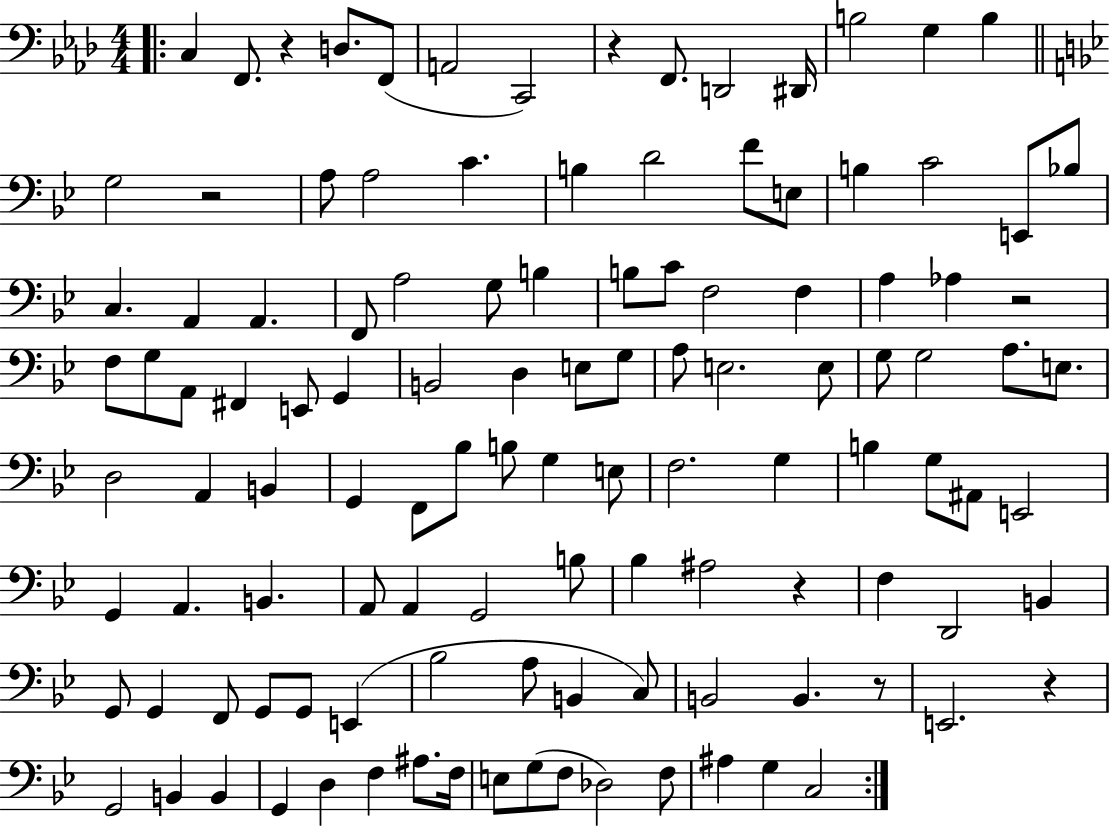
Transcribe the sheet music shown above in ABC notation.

X:1
T:
M:4/4
L:1/8
K:Ab clef=bass
|: C,2 F,,3/2 z2 =D,3/2 (F,, | =A,,4 C,,4) | z2 F,,3/2 =D,,4 ^D,,/2 | =B,4 G,2 =B,2 ||
K:Bb clef=bass
G,4 z4 | A, A,4 C3 | =B,2 D4 F =E, | =B,2 C4 =E,, _B, |
C,3 A,,2 A,,3 | F,, A,4 G, =B,2 | =B, C F,4 F,2 | A,2 _A,2 z4 |
F, G, A,, ^F,,2 =E,, G,,2 | =B,,4 D,2 =E, G, | A, =E,6 =E, | G, G,4 A,3/2 =E,3/2 |
D,4 A,,2 =B,,2 | G,,2 F,, B, =B, G,2 =E, | F,6 G,2 | =B,2 G, ^A,, =E,,4 |
G,,2 A,,3 =B,,3 | A,, A,,2 G,,4 =B, | B,2 ^A,4 z2 | F,2 D,,4 =B,,2 |
G,, G,,2 F,, G,, G,, (=E,,2 | B,4 A, =B,,2 C,) | =B,,4 =B,,3 z | =E,,6 z2 |
G,,4 =B,,2 =B,,2 | G,,2 D,2 F,2 ^A,3/2 F,/2 | =E, (G, F, _D,4) F, | ^A,2 G,2 C,4 :|